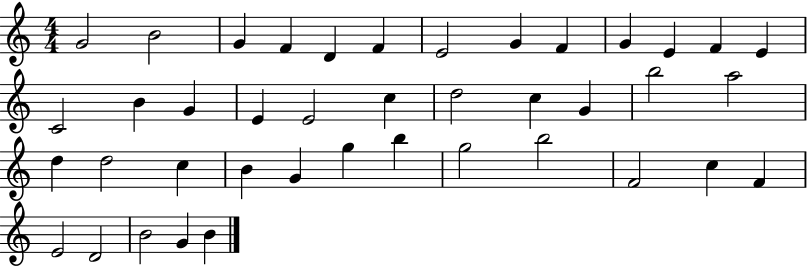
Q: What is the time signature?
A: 4/4